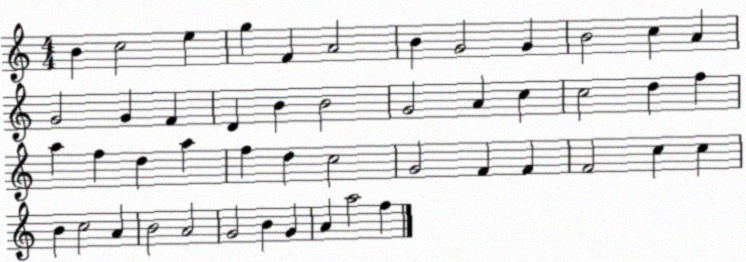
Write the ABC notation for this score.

X:1
T:
M:4/4
L:1/8
K:C
B2 c4 e2 | g2 F2 A4 | B2 G4 G2 | B4 c2 A2 |
G4 G2 F2 | D2 B2 B4 | G4 A2 c2 | c4 d2 f2 |
a2 f2 d2 a2 | f2 d2 c4 | G4 F2 F2 | F4 c2 c2 |
B2 c4 A2 | B4 A4 | G4 B2 G2 | A2 a4 f2 |]